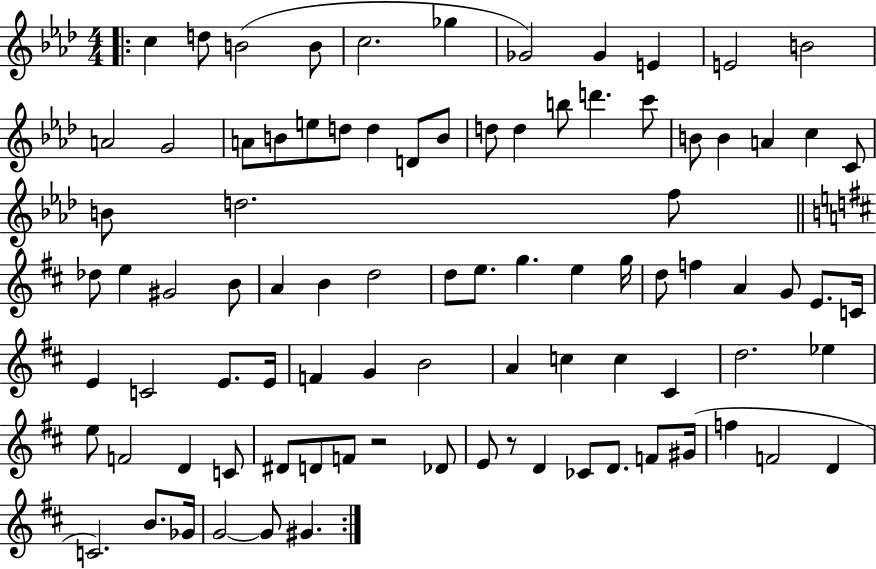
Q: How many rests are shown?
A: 2